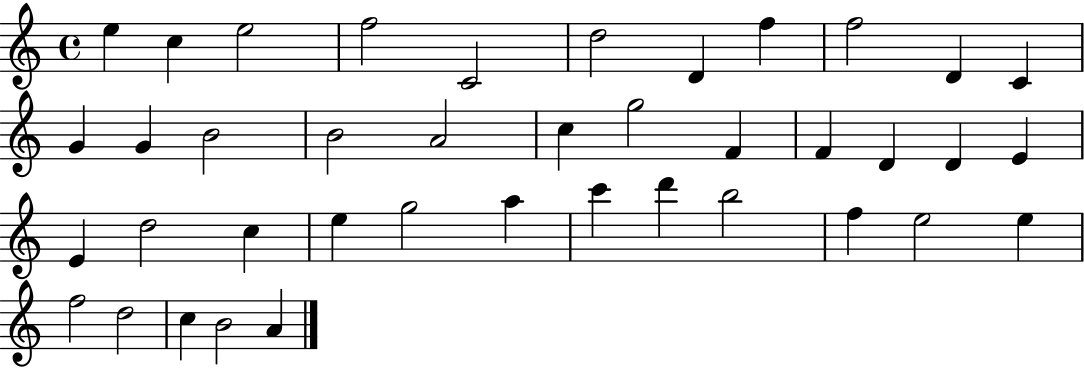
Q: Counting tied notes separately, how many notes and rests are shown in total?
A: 40